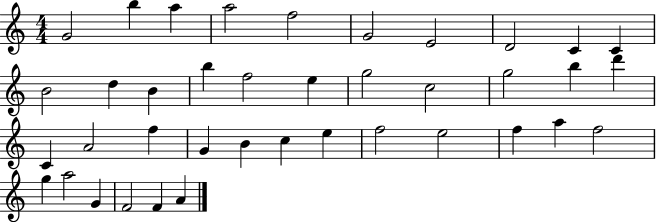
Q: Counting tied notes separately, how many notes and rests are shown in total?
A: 39